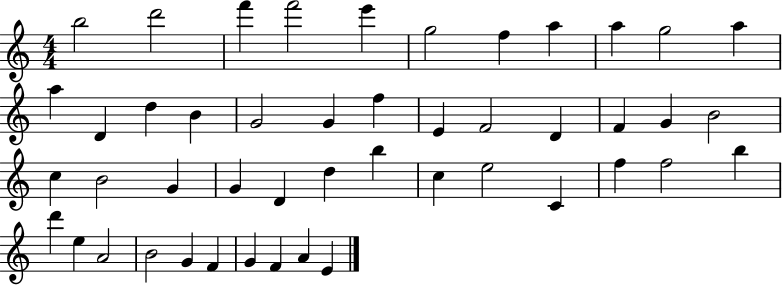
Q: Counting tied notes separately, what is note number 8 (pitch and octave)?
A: A5